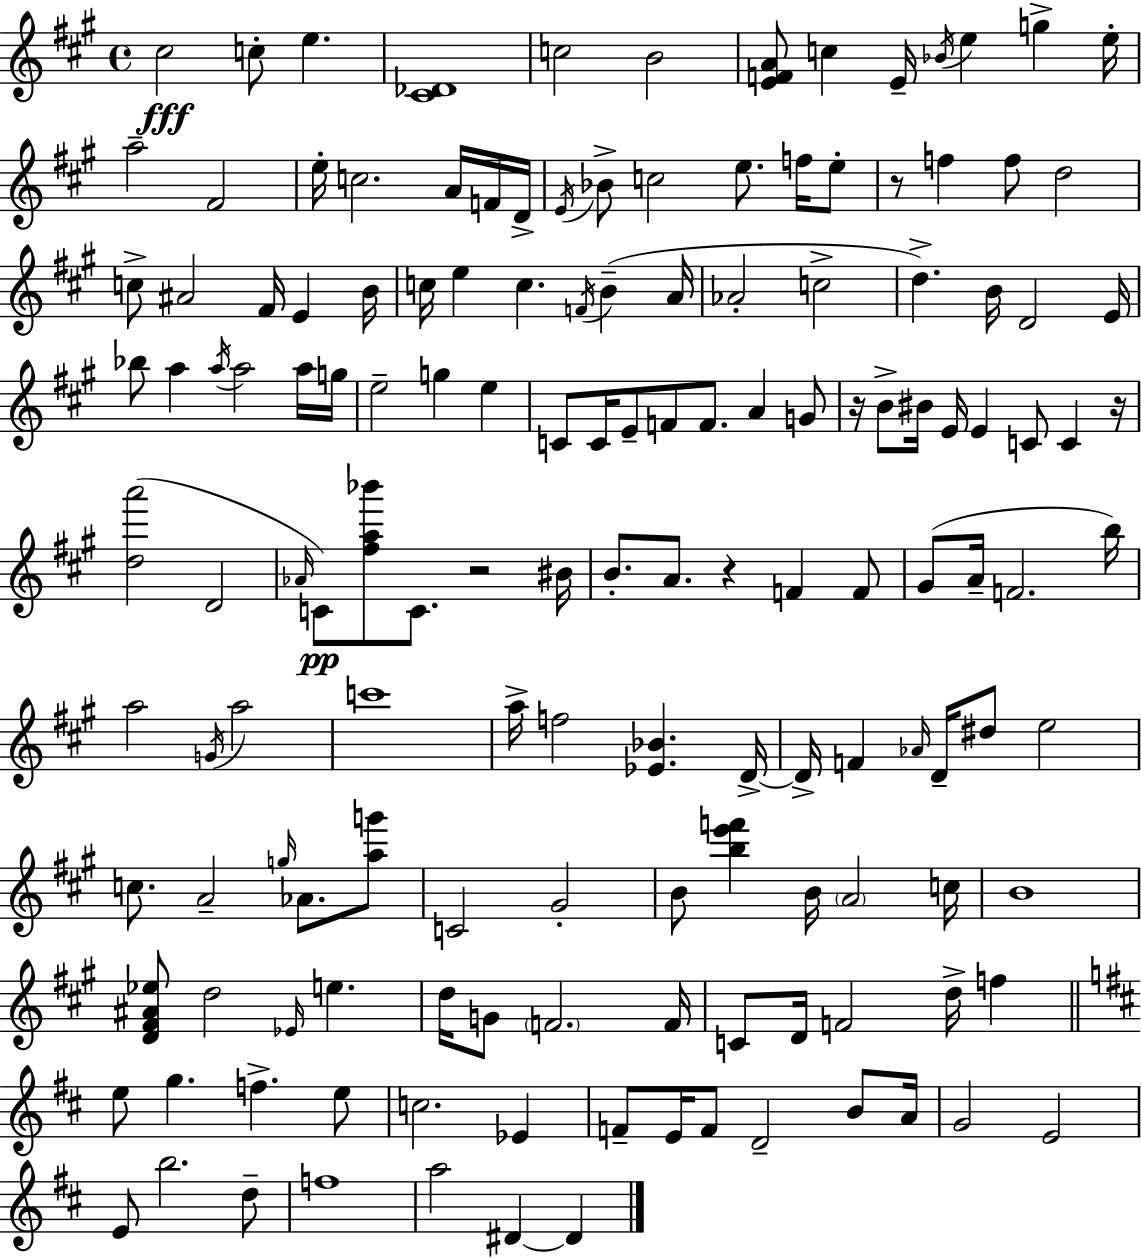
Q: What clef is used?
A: treble